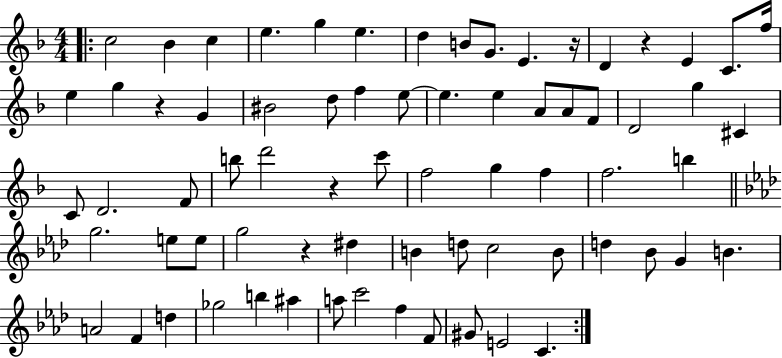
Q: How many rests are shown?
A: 5